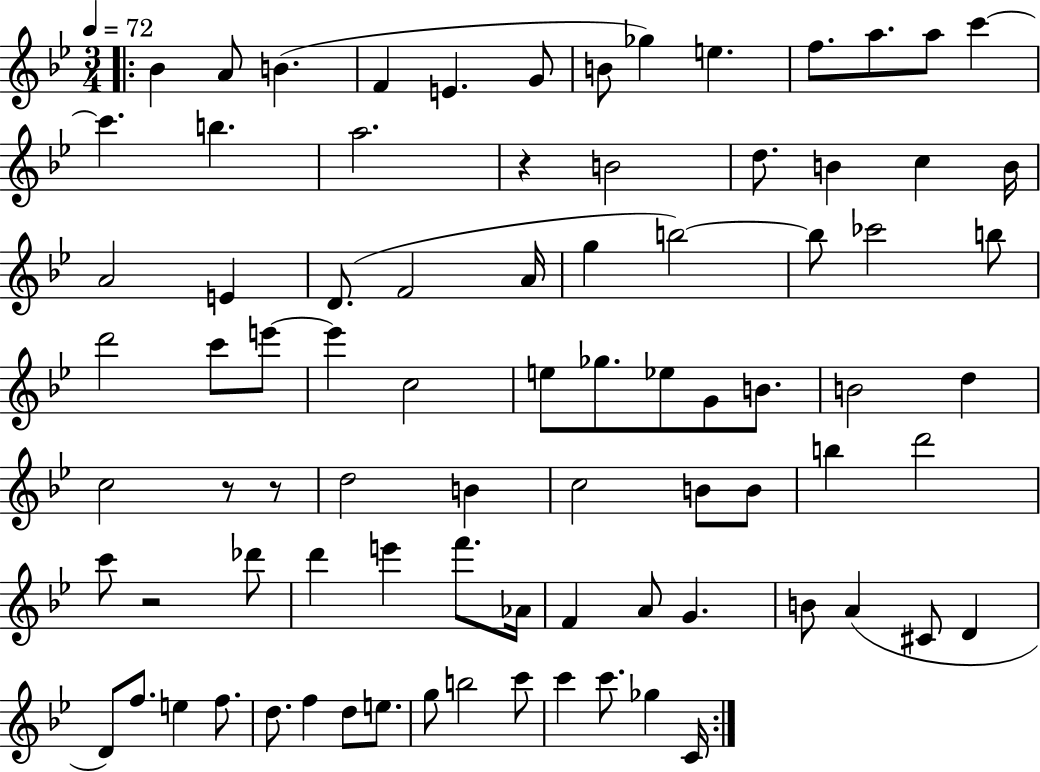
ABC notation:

X:1
T:
M:3/4
L:1/8
Q:1/4=72
K:Bb
|: B2 A (=B3 | F2 =E3 G | =B _g2) =e3 | f3/2 a3/2 a c'2- |
c'3 =b3 | a6 | z2 =B4 | d3/2 =B2 c2 =B/2 |
A4 =E2 | (D3/2 F4 A/2 | g2 =b4-) | =b _c'4 =b |
d'4 c' =e'- | =e'2 c4 | =e _g3/2 _e =G =B3/2 | =B4 d2 |
c4 z z | d4 =B2 | c4 =B =B | =b2 d'4 |
c' z4 _d' | d'2 =e'2 f'3/2 _A/2 | F2 A G3 | =B (A2 ^C D2 |
D) f3/2 =e2 f3/2 | d3/2 f2 d =e3/2 | g =b4 c' | c'2 c'3/2 _g2 C/2 :|